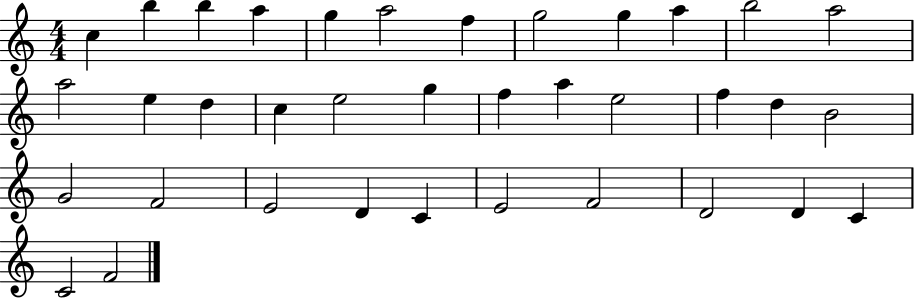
{
  \clef treble
  \numericTimeSignature
  \time 4/4
  \key c \major
  c''4 b''4 b''4 a''4 | g''4 a''2 f''4 | g''2 g''4 a''4 | b''2 a''2 | \break a''2 e''4 d''4 | c''4 e''2 g''4 | f''4 a''4 e''2 | f''4 d''4 b'2 | \break g'2 f'2 | e'2 d'4 c'4 | e'2 f'2 | d'2 d'4 c'4 | \break c'2 f'2 | \bar "|."
}